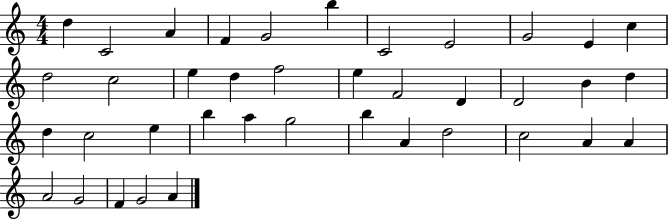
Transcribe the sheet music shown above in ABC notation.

X:1
T:
M:4/4
L:1/8
K:C
d2 C4 A2 | F2 G4 b2 | C4 E4 | G4 E2 c2 |
d4 c4 | e2 d2 f4 | e2 F4 D2 | D4 B2 d2 |
d2 c4 e2 | b2 a2 g4 | b2 A2 d4 | c4 A2 A2 |
A4 G4 | F2 G4 A2 |]